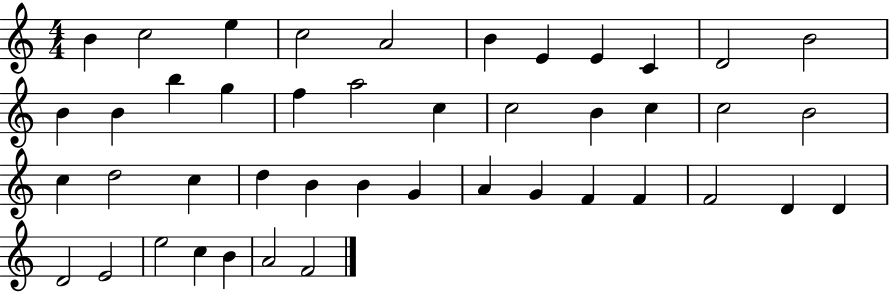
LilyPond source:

{
  \clef treble
  \numericTimeSignature
  \time 4/4
  \key c \major
  b'4 c''2 e''4 | c''2 a'2 | b'4 e'4 e'4 c'4 | d'2 b'2 | \break b'4 b'4 b''4 g''4 | f''4 a''2 c''4 | c''2 b'4 c''4 | c''2 b'2 | \break c''4 d''2 c''4 | d''4 b'4 b'4 g'4 | a'4 g'4 f'4 f'4 | f'2 d'4 d'4 | \break d'2 e'2 | e''2 c''4 b'4 | a'2 f'2 | \bar "|."
}